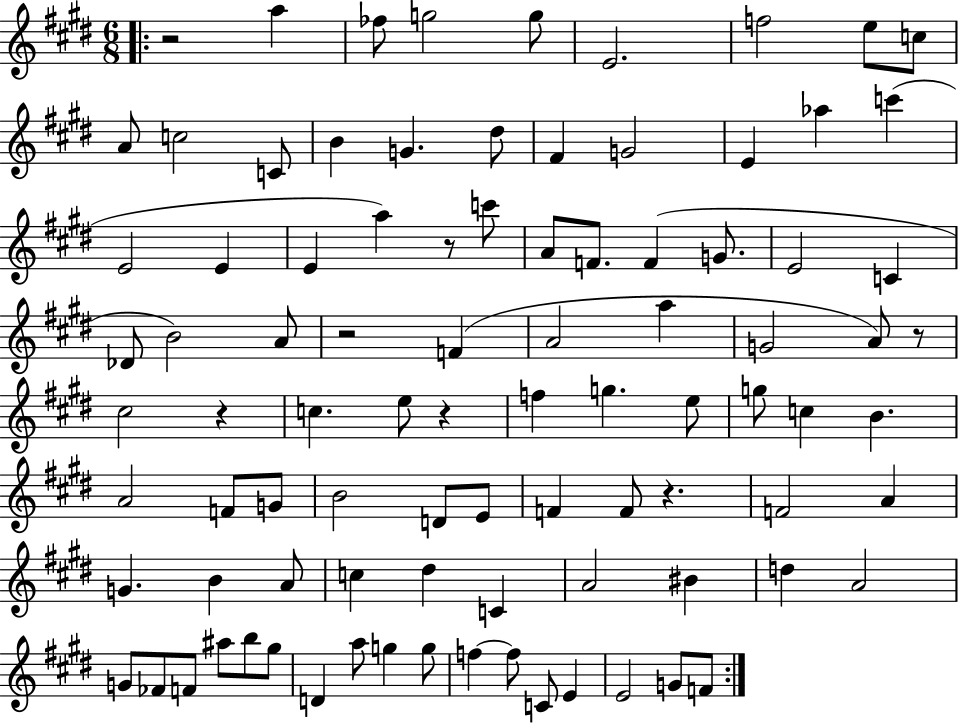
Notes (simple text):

R/h A5/q Fb5/e G5/h G5/e E4/h. F5/h E5/e C5/e A4/e C5/h C4/e B4/q G4/q. D#5/e F#4/q G4/h E4/q Ab5/q C6/q E4/h E4/q E4/q A5/q R/e C6/e A4/e F4/e. F4/q G4/e. E4/h C4/q Db4/e B4/h A4/e R/h F4/q A4/h A5/q G4/h A4/e R/e C#5/h R/q C5/q. E5/e R/q F5/q G5/q. E5/e G5/e C5/q B4/q. A4/h F4/e G4/e B4/h D4/e E4/e F4/q F4/e R/q. F4/h A4/q G4/q. B4/q A4/e C5/q D#5/q C4/q A4/h B#4/q D5/q A4/h G4/e Fb4/e F4/e A#5/e B5/e G#5/e D4/q A5/e G5/q G5/e F5/q F5/e C4/e E4/q E4/h G4/e F4/e